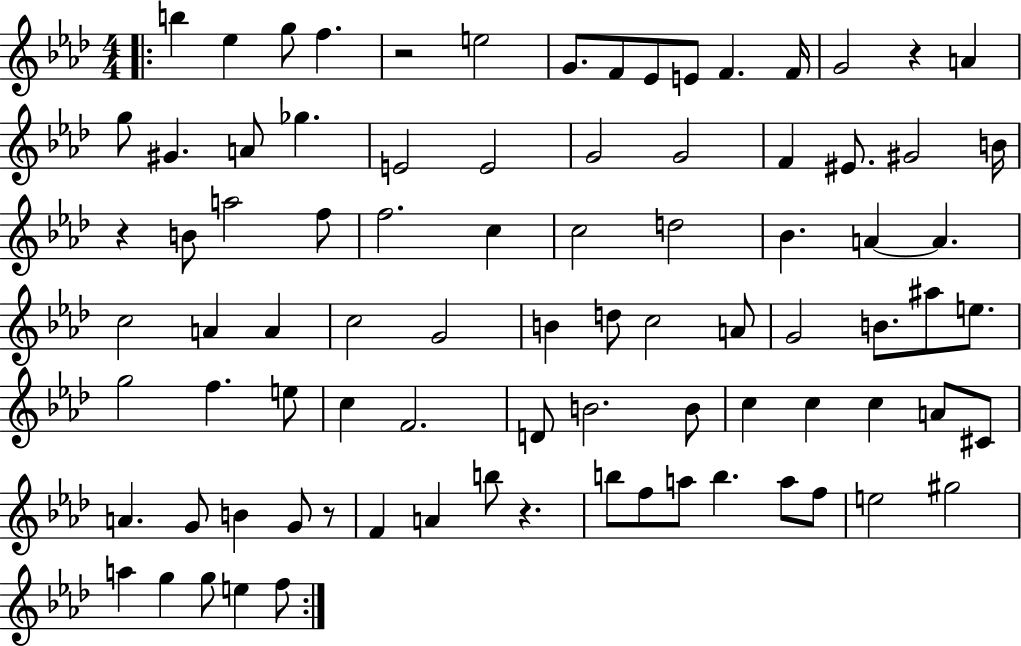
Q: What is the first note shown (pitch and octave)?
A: B5